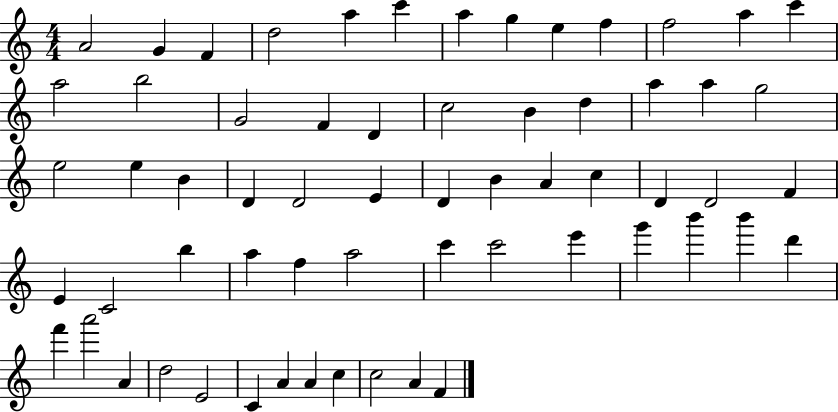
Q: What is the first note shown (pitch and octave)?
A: A4